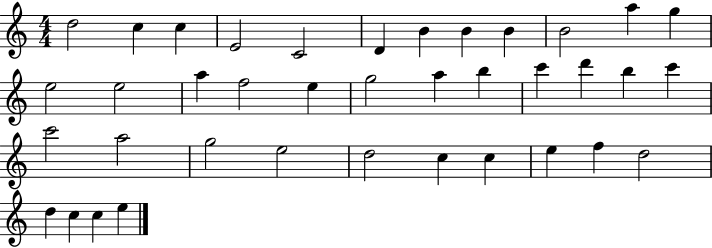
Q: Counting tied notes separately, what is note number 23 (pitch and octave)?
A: B5